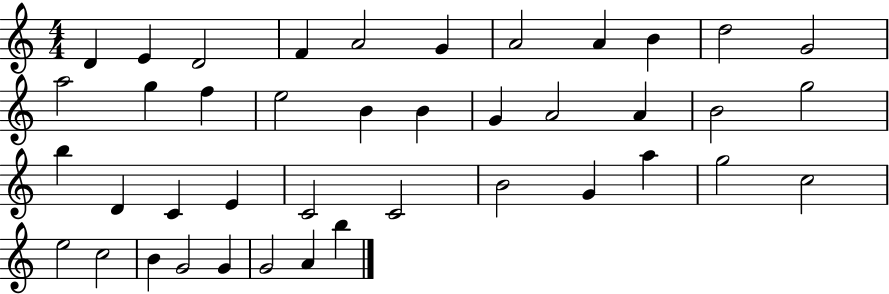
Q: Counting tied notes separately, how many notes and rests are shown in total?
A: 41